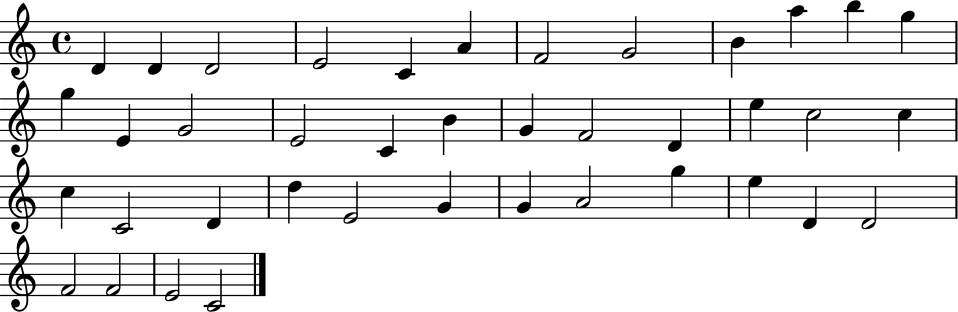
X:1
T:
M:C
L:1/8
K:C
D2 D2 D4 | E4 C2 A2 | F4 G4 | B2 a2 b2 g2 |
g2 E2 G4 | E4 C2 B2 | G2 F4 D2 | e2 c4 c2 |
c2 C4 D2 | d2 E4 G2 | G2 A4 g2 | e2 D2 D4 |
F4 F4 | E4 C4 |]